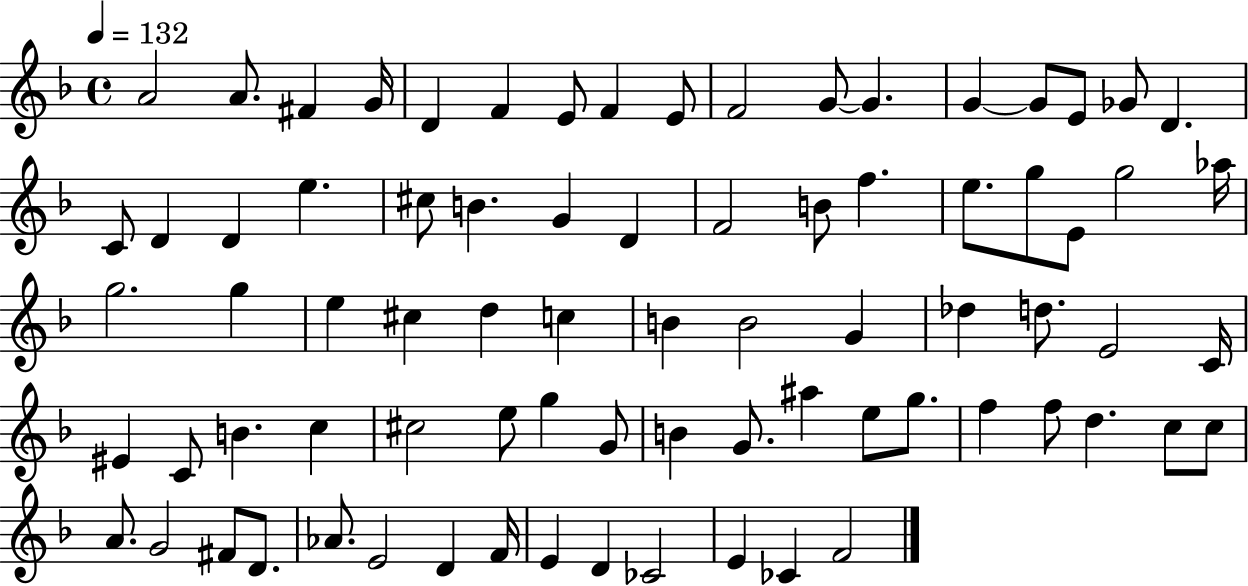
A4/h A4/e. F#4/q G4/s D4/q F4/q E4/e F4/q E4/e F4/h G4/e G4/q. G4/q G4/e E4/e Gb4/e D4/q. C4/e D4/q D4/q E5/q. C#5/e B4/q. G4/q D4/q F4/h B4/e F5/q. E5/e. G5/e E4/e G5/h Ab5/s G5/h. G5/q E5/q C#5/q D5/q C5/q B4/q B4/h G4/q Db5/q D5/e. E4/h C4/s E#4/q C4/e B4/q. C5/q C#5/h E5/e G5/q G4/e B4/q G4/e. A#5/q E5/e G5/e. F5/q F5/e D5/q. C5/e C5/e A4/e. G4/h F#4/e D4/e. Ab4/e. E4/h D4/q F4/s E4/q D4/q Cb4/h E4/q Cb4/q F4/h